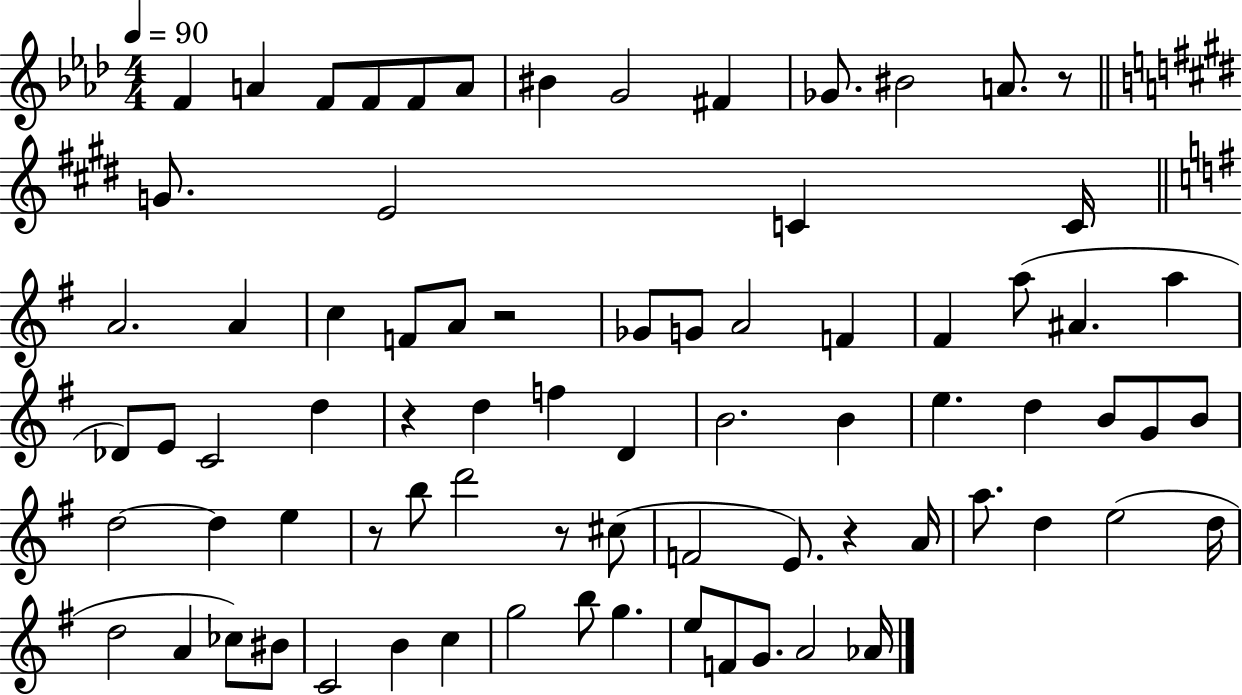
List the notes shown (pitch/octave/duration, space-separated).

F4/q A4/q F4/e F4/e F4/e A4/e B#4/q G4/h F#4/q Gb4/e. B#4/h A4/e. R/e G4/e. E4/h C4/q C4/s A4/h. A4/q C5/q F4/e A4/e R/h Gb4/e G4/e A4/h F4/q F#4/q A5/e A#4/q. A5/q Db4/e E4/e C4/h D5/q R/q D5/q F5/q D4/q B4/h. B4/q E5/q. D5/q B4/e G4/e B4/e D5/h D5/q E5/q R/e B5/e D6/h R/e C#5/e F4/h E4/e. R/q A4/s A5/e. D5/q E5/h D5/s D5/h A4/q Cb5/e B#4/e C4/h B4/q C5/q G5/h B5/e G5/q. E5/e F4/e G4/e. A4/h Ab4/s